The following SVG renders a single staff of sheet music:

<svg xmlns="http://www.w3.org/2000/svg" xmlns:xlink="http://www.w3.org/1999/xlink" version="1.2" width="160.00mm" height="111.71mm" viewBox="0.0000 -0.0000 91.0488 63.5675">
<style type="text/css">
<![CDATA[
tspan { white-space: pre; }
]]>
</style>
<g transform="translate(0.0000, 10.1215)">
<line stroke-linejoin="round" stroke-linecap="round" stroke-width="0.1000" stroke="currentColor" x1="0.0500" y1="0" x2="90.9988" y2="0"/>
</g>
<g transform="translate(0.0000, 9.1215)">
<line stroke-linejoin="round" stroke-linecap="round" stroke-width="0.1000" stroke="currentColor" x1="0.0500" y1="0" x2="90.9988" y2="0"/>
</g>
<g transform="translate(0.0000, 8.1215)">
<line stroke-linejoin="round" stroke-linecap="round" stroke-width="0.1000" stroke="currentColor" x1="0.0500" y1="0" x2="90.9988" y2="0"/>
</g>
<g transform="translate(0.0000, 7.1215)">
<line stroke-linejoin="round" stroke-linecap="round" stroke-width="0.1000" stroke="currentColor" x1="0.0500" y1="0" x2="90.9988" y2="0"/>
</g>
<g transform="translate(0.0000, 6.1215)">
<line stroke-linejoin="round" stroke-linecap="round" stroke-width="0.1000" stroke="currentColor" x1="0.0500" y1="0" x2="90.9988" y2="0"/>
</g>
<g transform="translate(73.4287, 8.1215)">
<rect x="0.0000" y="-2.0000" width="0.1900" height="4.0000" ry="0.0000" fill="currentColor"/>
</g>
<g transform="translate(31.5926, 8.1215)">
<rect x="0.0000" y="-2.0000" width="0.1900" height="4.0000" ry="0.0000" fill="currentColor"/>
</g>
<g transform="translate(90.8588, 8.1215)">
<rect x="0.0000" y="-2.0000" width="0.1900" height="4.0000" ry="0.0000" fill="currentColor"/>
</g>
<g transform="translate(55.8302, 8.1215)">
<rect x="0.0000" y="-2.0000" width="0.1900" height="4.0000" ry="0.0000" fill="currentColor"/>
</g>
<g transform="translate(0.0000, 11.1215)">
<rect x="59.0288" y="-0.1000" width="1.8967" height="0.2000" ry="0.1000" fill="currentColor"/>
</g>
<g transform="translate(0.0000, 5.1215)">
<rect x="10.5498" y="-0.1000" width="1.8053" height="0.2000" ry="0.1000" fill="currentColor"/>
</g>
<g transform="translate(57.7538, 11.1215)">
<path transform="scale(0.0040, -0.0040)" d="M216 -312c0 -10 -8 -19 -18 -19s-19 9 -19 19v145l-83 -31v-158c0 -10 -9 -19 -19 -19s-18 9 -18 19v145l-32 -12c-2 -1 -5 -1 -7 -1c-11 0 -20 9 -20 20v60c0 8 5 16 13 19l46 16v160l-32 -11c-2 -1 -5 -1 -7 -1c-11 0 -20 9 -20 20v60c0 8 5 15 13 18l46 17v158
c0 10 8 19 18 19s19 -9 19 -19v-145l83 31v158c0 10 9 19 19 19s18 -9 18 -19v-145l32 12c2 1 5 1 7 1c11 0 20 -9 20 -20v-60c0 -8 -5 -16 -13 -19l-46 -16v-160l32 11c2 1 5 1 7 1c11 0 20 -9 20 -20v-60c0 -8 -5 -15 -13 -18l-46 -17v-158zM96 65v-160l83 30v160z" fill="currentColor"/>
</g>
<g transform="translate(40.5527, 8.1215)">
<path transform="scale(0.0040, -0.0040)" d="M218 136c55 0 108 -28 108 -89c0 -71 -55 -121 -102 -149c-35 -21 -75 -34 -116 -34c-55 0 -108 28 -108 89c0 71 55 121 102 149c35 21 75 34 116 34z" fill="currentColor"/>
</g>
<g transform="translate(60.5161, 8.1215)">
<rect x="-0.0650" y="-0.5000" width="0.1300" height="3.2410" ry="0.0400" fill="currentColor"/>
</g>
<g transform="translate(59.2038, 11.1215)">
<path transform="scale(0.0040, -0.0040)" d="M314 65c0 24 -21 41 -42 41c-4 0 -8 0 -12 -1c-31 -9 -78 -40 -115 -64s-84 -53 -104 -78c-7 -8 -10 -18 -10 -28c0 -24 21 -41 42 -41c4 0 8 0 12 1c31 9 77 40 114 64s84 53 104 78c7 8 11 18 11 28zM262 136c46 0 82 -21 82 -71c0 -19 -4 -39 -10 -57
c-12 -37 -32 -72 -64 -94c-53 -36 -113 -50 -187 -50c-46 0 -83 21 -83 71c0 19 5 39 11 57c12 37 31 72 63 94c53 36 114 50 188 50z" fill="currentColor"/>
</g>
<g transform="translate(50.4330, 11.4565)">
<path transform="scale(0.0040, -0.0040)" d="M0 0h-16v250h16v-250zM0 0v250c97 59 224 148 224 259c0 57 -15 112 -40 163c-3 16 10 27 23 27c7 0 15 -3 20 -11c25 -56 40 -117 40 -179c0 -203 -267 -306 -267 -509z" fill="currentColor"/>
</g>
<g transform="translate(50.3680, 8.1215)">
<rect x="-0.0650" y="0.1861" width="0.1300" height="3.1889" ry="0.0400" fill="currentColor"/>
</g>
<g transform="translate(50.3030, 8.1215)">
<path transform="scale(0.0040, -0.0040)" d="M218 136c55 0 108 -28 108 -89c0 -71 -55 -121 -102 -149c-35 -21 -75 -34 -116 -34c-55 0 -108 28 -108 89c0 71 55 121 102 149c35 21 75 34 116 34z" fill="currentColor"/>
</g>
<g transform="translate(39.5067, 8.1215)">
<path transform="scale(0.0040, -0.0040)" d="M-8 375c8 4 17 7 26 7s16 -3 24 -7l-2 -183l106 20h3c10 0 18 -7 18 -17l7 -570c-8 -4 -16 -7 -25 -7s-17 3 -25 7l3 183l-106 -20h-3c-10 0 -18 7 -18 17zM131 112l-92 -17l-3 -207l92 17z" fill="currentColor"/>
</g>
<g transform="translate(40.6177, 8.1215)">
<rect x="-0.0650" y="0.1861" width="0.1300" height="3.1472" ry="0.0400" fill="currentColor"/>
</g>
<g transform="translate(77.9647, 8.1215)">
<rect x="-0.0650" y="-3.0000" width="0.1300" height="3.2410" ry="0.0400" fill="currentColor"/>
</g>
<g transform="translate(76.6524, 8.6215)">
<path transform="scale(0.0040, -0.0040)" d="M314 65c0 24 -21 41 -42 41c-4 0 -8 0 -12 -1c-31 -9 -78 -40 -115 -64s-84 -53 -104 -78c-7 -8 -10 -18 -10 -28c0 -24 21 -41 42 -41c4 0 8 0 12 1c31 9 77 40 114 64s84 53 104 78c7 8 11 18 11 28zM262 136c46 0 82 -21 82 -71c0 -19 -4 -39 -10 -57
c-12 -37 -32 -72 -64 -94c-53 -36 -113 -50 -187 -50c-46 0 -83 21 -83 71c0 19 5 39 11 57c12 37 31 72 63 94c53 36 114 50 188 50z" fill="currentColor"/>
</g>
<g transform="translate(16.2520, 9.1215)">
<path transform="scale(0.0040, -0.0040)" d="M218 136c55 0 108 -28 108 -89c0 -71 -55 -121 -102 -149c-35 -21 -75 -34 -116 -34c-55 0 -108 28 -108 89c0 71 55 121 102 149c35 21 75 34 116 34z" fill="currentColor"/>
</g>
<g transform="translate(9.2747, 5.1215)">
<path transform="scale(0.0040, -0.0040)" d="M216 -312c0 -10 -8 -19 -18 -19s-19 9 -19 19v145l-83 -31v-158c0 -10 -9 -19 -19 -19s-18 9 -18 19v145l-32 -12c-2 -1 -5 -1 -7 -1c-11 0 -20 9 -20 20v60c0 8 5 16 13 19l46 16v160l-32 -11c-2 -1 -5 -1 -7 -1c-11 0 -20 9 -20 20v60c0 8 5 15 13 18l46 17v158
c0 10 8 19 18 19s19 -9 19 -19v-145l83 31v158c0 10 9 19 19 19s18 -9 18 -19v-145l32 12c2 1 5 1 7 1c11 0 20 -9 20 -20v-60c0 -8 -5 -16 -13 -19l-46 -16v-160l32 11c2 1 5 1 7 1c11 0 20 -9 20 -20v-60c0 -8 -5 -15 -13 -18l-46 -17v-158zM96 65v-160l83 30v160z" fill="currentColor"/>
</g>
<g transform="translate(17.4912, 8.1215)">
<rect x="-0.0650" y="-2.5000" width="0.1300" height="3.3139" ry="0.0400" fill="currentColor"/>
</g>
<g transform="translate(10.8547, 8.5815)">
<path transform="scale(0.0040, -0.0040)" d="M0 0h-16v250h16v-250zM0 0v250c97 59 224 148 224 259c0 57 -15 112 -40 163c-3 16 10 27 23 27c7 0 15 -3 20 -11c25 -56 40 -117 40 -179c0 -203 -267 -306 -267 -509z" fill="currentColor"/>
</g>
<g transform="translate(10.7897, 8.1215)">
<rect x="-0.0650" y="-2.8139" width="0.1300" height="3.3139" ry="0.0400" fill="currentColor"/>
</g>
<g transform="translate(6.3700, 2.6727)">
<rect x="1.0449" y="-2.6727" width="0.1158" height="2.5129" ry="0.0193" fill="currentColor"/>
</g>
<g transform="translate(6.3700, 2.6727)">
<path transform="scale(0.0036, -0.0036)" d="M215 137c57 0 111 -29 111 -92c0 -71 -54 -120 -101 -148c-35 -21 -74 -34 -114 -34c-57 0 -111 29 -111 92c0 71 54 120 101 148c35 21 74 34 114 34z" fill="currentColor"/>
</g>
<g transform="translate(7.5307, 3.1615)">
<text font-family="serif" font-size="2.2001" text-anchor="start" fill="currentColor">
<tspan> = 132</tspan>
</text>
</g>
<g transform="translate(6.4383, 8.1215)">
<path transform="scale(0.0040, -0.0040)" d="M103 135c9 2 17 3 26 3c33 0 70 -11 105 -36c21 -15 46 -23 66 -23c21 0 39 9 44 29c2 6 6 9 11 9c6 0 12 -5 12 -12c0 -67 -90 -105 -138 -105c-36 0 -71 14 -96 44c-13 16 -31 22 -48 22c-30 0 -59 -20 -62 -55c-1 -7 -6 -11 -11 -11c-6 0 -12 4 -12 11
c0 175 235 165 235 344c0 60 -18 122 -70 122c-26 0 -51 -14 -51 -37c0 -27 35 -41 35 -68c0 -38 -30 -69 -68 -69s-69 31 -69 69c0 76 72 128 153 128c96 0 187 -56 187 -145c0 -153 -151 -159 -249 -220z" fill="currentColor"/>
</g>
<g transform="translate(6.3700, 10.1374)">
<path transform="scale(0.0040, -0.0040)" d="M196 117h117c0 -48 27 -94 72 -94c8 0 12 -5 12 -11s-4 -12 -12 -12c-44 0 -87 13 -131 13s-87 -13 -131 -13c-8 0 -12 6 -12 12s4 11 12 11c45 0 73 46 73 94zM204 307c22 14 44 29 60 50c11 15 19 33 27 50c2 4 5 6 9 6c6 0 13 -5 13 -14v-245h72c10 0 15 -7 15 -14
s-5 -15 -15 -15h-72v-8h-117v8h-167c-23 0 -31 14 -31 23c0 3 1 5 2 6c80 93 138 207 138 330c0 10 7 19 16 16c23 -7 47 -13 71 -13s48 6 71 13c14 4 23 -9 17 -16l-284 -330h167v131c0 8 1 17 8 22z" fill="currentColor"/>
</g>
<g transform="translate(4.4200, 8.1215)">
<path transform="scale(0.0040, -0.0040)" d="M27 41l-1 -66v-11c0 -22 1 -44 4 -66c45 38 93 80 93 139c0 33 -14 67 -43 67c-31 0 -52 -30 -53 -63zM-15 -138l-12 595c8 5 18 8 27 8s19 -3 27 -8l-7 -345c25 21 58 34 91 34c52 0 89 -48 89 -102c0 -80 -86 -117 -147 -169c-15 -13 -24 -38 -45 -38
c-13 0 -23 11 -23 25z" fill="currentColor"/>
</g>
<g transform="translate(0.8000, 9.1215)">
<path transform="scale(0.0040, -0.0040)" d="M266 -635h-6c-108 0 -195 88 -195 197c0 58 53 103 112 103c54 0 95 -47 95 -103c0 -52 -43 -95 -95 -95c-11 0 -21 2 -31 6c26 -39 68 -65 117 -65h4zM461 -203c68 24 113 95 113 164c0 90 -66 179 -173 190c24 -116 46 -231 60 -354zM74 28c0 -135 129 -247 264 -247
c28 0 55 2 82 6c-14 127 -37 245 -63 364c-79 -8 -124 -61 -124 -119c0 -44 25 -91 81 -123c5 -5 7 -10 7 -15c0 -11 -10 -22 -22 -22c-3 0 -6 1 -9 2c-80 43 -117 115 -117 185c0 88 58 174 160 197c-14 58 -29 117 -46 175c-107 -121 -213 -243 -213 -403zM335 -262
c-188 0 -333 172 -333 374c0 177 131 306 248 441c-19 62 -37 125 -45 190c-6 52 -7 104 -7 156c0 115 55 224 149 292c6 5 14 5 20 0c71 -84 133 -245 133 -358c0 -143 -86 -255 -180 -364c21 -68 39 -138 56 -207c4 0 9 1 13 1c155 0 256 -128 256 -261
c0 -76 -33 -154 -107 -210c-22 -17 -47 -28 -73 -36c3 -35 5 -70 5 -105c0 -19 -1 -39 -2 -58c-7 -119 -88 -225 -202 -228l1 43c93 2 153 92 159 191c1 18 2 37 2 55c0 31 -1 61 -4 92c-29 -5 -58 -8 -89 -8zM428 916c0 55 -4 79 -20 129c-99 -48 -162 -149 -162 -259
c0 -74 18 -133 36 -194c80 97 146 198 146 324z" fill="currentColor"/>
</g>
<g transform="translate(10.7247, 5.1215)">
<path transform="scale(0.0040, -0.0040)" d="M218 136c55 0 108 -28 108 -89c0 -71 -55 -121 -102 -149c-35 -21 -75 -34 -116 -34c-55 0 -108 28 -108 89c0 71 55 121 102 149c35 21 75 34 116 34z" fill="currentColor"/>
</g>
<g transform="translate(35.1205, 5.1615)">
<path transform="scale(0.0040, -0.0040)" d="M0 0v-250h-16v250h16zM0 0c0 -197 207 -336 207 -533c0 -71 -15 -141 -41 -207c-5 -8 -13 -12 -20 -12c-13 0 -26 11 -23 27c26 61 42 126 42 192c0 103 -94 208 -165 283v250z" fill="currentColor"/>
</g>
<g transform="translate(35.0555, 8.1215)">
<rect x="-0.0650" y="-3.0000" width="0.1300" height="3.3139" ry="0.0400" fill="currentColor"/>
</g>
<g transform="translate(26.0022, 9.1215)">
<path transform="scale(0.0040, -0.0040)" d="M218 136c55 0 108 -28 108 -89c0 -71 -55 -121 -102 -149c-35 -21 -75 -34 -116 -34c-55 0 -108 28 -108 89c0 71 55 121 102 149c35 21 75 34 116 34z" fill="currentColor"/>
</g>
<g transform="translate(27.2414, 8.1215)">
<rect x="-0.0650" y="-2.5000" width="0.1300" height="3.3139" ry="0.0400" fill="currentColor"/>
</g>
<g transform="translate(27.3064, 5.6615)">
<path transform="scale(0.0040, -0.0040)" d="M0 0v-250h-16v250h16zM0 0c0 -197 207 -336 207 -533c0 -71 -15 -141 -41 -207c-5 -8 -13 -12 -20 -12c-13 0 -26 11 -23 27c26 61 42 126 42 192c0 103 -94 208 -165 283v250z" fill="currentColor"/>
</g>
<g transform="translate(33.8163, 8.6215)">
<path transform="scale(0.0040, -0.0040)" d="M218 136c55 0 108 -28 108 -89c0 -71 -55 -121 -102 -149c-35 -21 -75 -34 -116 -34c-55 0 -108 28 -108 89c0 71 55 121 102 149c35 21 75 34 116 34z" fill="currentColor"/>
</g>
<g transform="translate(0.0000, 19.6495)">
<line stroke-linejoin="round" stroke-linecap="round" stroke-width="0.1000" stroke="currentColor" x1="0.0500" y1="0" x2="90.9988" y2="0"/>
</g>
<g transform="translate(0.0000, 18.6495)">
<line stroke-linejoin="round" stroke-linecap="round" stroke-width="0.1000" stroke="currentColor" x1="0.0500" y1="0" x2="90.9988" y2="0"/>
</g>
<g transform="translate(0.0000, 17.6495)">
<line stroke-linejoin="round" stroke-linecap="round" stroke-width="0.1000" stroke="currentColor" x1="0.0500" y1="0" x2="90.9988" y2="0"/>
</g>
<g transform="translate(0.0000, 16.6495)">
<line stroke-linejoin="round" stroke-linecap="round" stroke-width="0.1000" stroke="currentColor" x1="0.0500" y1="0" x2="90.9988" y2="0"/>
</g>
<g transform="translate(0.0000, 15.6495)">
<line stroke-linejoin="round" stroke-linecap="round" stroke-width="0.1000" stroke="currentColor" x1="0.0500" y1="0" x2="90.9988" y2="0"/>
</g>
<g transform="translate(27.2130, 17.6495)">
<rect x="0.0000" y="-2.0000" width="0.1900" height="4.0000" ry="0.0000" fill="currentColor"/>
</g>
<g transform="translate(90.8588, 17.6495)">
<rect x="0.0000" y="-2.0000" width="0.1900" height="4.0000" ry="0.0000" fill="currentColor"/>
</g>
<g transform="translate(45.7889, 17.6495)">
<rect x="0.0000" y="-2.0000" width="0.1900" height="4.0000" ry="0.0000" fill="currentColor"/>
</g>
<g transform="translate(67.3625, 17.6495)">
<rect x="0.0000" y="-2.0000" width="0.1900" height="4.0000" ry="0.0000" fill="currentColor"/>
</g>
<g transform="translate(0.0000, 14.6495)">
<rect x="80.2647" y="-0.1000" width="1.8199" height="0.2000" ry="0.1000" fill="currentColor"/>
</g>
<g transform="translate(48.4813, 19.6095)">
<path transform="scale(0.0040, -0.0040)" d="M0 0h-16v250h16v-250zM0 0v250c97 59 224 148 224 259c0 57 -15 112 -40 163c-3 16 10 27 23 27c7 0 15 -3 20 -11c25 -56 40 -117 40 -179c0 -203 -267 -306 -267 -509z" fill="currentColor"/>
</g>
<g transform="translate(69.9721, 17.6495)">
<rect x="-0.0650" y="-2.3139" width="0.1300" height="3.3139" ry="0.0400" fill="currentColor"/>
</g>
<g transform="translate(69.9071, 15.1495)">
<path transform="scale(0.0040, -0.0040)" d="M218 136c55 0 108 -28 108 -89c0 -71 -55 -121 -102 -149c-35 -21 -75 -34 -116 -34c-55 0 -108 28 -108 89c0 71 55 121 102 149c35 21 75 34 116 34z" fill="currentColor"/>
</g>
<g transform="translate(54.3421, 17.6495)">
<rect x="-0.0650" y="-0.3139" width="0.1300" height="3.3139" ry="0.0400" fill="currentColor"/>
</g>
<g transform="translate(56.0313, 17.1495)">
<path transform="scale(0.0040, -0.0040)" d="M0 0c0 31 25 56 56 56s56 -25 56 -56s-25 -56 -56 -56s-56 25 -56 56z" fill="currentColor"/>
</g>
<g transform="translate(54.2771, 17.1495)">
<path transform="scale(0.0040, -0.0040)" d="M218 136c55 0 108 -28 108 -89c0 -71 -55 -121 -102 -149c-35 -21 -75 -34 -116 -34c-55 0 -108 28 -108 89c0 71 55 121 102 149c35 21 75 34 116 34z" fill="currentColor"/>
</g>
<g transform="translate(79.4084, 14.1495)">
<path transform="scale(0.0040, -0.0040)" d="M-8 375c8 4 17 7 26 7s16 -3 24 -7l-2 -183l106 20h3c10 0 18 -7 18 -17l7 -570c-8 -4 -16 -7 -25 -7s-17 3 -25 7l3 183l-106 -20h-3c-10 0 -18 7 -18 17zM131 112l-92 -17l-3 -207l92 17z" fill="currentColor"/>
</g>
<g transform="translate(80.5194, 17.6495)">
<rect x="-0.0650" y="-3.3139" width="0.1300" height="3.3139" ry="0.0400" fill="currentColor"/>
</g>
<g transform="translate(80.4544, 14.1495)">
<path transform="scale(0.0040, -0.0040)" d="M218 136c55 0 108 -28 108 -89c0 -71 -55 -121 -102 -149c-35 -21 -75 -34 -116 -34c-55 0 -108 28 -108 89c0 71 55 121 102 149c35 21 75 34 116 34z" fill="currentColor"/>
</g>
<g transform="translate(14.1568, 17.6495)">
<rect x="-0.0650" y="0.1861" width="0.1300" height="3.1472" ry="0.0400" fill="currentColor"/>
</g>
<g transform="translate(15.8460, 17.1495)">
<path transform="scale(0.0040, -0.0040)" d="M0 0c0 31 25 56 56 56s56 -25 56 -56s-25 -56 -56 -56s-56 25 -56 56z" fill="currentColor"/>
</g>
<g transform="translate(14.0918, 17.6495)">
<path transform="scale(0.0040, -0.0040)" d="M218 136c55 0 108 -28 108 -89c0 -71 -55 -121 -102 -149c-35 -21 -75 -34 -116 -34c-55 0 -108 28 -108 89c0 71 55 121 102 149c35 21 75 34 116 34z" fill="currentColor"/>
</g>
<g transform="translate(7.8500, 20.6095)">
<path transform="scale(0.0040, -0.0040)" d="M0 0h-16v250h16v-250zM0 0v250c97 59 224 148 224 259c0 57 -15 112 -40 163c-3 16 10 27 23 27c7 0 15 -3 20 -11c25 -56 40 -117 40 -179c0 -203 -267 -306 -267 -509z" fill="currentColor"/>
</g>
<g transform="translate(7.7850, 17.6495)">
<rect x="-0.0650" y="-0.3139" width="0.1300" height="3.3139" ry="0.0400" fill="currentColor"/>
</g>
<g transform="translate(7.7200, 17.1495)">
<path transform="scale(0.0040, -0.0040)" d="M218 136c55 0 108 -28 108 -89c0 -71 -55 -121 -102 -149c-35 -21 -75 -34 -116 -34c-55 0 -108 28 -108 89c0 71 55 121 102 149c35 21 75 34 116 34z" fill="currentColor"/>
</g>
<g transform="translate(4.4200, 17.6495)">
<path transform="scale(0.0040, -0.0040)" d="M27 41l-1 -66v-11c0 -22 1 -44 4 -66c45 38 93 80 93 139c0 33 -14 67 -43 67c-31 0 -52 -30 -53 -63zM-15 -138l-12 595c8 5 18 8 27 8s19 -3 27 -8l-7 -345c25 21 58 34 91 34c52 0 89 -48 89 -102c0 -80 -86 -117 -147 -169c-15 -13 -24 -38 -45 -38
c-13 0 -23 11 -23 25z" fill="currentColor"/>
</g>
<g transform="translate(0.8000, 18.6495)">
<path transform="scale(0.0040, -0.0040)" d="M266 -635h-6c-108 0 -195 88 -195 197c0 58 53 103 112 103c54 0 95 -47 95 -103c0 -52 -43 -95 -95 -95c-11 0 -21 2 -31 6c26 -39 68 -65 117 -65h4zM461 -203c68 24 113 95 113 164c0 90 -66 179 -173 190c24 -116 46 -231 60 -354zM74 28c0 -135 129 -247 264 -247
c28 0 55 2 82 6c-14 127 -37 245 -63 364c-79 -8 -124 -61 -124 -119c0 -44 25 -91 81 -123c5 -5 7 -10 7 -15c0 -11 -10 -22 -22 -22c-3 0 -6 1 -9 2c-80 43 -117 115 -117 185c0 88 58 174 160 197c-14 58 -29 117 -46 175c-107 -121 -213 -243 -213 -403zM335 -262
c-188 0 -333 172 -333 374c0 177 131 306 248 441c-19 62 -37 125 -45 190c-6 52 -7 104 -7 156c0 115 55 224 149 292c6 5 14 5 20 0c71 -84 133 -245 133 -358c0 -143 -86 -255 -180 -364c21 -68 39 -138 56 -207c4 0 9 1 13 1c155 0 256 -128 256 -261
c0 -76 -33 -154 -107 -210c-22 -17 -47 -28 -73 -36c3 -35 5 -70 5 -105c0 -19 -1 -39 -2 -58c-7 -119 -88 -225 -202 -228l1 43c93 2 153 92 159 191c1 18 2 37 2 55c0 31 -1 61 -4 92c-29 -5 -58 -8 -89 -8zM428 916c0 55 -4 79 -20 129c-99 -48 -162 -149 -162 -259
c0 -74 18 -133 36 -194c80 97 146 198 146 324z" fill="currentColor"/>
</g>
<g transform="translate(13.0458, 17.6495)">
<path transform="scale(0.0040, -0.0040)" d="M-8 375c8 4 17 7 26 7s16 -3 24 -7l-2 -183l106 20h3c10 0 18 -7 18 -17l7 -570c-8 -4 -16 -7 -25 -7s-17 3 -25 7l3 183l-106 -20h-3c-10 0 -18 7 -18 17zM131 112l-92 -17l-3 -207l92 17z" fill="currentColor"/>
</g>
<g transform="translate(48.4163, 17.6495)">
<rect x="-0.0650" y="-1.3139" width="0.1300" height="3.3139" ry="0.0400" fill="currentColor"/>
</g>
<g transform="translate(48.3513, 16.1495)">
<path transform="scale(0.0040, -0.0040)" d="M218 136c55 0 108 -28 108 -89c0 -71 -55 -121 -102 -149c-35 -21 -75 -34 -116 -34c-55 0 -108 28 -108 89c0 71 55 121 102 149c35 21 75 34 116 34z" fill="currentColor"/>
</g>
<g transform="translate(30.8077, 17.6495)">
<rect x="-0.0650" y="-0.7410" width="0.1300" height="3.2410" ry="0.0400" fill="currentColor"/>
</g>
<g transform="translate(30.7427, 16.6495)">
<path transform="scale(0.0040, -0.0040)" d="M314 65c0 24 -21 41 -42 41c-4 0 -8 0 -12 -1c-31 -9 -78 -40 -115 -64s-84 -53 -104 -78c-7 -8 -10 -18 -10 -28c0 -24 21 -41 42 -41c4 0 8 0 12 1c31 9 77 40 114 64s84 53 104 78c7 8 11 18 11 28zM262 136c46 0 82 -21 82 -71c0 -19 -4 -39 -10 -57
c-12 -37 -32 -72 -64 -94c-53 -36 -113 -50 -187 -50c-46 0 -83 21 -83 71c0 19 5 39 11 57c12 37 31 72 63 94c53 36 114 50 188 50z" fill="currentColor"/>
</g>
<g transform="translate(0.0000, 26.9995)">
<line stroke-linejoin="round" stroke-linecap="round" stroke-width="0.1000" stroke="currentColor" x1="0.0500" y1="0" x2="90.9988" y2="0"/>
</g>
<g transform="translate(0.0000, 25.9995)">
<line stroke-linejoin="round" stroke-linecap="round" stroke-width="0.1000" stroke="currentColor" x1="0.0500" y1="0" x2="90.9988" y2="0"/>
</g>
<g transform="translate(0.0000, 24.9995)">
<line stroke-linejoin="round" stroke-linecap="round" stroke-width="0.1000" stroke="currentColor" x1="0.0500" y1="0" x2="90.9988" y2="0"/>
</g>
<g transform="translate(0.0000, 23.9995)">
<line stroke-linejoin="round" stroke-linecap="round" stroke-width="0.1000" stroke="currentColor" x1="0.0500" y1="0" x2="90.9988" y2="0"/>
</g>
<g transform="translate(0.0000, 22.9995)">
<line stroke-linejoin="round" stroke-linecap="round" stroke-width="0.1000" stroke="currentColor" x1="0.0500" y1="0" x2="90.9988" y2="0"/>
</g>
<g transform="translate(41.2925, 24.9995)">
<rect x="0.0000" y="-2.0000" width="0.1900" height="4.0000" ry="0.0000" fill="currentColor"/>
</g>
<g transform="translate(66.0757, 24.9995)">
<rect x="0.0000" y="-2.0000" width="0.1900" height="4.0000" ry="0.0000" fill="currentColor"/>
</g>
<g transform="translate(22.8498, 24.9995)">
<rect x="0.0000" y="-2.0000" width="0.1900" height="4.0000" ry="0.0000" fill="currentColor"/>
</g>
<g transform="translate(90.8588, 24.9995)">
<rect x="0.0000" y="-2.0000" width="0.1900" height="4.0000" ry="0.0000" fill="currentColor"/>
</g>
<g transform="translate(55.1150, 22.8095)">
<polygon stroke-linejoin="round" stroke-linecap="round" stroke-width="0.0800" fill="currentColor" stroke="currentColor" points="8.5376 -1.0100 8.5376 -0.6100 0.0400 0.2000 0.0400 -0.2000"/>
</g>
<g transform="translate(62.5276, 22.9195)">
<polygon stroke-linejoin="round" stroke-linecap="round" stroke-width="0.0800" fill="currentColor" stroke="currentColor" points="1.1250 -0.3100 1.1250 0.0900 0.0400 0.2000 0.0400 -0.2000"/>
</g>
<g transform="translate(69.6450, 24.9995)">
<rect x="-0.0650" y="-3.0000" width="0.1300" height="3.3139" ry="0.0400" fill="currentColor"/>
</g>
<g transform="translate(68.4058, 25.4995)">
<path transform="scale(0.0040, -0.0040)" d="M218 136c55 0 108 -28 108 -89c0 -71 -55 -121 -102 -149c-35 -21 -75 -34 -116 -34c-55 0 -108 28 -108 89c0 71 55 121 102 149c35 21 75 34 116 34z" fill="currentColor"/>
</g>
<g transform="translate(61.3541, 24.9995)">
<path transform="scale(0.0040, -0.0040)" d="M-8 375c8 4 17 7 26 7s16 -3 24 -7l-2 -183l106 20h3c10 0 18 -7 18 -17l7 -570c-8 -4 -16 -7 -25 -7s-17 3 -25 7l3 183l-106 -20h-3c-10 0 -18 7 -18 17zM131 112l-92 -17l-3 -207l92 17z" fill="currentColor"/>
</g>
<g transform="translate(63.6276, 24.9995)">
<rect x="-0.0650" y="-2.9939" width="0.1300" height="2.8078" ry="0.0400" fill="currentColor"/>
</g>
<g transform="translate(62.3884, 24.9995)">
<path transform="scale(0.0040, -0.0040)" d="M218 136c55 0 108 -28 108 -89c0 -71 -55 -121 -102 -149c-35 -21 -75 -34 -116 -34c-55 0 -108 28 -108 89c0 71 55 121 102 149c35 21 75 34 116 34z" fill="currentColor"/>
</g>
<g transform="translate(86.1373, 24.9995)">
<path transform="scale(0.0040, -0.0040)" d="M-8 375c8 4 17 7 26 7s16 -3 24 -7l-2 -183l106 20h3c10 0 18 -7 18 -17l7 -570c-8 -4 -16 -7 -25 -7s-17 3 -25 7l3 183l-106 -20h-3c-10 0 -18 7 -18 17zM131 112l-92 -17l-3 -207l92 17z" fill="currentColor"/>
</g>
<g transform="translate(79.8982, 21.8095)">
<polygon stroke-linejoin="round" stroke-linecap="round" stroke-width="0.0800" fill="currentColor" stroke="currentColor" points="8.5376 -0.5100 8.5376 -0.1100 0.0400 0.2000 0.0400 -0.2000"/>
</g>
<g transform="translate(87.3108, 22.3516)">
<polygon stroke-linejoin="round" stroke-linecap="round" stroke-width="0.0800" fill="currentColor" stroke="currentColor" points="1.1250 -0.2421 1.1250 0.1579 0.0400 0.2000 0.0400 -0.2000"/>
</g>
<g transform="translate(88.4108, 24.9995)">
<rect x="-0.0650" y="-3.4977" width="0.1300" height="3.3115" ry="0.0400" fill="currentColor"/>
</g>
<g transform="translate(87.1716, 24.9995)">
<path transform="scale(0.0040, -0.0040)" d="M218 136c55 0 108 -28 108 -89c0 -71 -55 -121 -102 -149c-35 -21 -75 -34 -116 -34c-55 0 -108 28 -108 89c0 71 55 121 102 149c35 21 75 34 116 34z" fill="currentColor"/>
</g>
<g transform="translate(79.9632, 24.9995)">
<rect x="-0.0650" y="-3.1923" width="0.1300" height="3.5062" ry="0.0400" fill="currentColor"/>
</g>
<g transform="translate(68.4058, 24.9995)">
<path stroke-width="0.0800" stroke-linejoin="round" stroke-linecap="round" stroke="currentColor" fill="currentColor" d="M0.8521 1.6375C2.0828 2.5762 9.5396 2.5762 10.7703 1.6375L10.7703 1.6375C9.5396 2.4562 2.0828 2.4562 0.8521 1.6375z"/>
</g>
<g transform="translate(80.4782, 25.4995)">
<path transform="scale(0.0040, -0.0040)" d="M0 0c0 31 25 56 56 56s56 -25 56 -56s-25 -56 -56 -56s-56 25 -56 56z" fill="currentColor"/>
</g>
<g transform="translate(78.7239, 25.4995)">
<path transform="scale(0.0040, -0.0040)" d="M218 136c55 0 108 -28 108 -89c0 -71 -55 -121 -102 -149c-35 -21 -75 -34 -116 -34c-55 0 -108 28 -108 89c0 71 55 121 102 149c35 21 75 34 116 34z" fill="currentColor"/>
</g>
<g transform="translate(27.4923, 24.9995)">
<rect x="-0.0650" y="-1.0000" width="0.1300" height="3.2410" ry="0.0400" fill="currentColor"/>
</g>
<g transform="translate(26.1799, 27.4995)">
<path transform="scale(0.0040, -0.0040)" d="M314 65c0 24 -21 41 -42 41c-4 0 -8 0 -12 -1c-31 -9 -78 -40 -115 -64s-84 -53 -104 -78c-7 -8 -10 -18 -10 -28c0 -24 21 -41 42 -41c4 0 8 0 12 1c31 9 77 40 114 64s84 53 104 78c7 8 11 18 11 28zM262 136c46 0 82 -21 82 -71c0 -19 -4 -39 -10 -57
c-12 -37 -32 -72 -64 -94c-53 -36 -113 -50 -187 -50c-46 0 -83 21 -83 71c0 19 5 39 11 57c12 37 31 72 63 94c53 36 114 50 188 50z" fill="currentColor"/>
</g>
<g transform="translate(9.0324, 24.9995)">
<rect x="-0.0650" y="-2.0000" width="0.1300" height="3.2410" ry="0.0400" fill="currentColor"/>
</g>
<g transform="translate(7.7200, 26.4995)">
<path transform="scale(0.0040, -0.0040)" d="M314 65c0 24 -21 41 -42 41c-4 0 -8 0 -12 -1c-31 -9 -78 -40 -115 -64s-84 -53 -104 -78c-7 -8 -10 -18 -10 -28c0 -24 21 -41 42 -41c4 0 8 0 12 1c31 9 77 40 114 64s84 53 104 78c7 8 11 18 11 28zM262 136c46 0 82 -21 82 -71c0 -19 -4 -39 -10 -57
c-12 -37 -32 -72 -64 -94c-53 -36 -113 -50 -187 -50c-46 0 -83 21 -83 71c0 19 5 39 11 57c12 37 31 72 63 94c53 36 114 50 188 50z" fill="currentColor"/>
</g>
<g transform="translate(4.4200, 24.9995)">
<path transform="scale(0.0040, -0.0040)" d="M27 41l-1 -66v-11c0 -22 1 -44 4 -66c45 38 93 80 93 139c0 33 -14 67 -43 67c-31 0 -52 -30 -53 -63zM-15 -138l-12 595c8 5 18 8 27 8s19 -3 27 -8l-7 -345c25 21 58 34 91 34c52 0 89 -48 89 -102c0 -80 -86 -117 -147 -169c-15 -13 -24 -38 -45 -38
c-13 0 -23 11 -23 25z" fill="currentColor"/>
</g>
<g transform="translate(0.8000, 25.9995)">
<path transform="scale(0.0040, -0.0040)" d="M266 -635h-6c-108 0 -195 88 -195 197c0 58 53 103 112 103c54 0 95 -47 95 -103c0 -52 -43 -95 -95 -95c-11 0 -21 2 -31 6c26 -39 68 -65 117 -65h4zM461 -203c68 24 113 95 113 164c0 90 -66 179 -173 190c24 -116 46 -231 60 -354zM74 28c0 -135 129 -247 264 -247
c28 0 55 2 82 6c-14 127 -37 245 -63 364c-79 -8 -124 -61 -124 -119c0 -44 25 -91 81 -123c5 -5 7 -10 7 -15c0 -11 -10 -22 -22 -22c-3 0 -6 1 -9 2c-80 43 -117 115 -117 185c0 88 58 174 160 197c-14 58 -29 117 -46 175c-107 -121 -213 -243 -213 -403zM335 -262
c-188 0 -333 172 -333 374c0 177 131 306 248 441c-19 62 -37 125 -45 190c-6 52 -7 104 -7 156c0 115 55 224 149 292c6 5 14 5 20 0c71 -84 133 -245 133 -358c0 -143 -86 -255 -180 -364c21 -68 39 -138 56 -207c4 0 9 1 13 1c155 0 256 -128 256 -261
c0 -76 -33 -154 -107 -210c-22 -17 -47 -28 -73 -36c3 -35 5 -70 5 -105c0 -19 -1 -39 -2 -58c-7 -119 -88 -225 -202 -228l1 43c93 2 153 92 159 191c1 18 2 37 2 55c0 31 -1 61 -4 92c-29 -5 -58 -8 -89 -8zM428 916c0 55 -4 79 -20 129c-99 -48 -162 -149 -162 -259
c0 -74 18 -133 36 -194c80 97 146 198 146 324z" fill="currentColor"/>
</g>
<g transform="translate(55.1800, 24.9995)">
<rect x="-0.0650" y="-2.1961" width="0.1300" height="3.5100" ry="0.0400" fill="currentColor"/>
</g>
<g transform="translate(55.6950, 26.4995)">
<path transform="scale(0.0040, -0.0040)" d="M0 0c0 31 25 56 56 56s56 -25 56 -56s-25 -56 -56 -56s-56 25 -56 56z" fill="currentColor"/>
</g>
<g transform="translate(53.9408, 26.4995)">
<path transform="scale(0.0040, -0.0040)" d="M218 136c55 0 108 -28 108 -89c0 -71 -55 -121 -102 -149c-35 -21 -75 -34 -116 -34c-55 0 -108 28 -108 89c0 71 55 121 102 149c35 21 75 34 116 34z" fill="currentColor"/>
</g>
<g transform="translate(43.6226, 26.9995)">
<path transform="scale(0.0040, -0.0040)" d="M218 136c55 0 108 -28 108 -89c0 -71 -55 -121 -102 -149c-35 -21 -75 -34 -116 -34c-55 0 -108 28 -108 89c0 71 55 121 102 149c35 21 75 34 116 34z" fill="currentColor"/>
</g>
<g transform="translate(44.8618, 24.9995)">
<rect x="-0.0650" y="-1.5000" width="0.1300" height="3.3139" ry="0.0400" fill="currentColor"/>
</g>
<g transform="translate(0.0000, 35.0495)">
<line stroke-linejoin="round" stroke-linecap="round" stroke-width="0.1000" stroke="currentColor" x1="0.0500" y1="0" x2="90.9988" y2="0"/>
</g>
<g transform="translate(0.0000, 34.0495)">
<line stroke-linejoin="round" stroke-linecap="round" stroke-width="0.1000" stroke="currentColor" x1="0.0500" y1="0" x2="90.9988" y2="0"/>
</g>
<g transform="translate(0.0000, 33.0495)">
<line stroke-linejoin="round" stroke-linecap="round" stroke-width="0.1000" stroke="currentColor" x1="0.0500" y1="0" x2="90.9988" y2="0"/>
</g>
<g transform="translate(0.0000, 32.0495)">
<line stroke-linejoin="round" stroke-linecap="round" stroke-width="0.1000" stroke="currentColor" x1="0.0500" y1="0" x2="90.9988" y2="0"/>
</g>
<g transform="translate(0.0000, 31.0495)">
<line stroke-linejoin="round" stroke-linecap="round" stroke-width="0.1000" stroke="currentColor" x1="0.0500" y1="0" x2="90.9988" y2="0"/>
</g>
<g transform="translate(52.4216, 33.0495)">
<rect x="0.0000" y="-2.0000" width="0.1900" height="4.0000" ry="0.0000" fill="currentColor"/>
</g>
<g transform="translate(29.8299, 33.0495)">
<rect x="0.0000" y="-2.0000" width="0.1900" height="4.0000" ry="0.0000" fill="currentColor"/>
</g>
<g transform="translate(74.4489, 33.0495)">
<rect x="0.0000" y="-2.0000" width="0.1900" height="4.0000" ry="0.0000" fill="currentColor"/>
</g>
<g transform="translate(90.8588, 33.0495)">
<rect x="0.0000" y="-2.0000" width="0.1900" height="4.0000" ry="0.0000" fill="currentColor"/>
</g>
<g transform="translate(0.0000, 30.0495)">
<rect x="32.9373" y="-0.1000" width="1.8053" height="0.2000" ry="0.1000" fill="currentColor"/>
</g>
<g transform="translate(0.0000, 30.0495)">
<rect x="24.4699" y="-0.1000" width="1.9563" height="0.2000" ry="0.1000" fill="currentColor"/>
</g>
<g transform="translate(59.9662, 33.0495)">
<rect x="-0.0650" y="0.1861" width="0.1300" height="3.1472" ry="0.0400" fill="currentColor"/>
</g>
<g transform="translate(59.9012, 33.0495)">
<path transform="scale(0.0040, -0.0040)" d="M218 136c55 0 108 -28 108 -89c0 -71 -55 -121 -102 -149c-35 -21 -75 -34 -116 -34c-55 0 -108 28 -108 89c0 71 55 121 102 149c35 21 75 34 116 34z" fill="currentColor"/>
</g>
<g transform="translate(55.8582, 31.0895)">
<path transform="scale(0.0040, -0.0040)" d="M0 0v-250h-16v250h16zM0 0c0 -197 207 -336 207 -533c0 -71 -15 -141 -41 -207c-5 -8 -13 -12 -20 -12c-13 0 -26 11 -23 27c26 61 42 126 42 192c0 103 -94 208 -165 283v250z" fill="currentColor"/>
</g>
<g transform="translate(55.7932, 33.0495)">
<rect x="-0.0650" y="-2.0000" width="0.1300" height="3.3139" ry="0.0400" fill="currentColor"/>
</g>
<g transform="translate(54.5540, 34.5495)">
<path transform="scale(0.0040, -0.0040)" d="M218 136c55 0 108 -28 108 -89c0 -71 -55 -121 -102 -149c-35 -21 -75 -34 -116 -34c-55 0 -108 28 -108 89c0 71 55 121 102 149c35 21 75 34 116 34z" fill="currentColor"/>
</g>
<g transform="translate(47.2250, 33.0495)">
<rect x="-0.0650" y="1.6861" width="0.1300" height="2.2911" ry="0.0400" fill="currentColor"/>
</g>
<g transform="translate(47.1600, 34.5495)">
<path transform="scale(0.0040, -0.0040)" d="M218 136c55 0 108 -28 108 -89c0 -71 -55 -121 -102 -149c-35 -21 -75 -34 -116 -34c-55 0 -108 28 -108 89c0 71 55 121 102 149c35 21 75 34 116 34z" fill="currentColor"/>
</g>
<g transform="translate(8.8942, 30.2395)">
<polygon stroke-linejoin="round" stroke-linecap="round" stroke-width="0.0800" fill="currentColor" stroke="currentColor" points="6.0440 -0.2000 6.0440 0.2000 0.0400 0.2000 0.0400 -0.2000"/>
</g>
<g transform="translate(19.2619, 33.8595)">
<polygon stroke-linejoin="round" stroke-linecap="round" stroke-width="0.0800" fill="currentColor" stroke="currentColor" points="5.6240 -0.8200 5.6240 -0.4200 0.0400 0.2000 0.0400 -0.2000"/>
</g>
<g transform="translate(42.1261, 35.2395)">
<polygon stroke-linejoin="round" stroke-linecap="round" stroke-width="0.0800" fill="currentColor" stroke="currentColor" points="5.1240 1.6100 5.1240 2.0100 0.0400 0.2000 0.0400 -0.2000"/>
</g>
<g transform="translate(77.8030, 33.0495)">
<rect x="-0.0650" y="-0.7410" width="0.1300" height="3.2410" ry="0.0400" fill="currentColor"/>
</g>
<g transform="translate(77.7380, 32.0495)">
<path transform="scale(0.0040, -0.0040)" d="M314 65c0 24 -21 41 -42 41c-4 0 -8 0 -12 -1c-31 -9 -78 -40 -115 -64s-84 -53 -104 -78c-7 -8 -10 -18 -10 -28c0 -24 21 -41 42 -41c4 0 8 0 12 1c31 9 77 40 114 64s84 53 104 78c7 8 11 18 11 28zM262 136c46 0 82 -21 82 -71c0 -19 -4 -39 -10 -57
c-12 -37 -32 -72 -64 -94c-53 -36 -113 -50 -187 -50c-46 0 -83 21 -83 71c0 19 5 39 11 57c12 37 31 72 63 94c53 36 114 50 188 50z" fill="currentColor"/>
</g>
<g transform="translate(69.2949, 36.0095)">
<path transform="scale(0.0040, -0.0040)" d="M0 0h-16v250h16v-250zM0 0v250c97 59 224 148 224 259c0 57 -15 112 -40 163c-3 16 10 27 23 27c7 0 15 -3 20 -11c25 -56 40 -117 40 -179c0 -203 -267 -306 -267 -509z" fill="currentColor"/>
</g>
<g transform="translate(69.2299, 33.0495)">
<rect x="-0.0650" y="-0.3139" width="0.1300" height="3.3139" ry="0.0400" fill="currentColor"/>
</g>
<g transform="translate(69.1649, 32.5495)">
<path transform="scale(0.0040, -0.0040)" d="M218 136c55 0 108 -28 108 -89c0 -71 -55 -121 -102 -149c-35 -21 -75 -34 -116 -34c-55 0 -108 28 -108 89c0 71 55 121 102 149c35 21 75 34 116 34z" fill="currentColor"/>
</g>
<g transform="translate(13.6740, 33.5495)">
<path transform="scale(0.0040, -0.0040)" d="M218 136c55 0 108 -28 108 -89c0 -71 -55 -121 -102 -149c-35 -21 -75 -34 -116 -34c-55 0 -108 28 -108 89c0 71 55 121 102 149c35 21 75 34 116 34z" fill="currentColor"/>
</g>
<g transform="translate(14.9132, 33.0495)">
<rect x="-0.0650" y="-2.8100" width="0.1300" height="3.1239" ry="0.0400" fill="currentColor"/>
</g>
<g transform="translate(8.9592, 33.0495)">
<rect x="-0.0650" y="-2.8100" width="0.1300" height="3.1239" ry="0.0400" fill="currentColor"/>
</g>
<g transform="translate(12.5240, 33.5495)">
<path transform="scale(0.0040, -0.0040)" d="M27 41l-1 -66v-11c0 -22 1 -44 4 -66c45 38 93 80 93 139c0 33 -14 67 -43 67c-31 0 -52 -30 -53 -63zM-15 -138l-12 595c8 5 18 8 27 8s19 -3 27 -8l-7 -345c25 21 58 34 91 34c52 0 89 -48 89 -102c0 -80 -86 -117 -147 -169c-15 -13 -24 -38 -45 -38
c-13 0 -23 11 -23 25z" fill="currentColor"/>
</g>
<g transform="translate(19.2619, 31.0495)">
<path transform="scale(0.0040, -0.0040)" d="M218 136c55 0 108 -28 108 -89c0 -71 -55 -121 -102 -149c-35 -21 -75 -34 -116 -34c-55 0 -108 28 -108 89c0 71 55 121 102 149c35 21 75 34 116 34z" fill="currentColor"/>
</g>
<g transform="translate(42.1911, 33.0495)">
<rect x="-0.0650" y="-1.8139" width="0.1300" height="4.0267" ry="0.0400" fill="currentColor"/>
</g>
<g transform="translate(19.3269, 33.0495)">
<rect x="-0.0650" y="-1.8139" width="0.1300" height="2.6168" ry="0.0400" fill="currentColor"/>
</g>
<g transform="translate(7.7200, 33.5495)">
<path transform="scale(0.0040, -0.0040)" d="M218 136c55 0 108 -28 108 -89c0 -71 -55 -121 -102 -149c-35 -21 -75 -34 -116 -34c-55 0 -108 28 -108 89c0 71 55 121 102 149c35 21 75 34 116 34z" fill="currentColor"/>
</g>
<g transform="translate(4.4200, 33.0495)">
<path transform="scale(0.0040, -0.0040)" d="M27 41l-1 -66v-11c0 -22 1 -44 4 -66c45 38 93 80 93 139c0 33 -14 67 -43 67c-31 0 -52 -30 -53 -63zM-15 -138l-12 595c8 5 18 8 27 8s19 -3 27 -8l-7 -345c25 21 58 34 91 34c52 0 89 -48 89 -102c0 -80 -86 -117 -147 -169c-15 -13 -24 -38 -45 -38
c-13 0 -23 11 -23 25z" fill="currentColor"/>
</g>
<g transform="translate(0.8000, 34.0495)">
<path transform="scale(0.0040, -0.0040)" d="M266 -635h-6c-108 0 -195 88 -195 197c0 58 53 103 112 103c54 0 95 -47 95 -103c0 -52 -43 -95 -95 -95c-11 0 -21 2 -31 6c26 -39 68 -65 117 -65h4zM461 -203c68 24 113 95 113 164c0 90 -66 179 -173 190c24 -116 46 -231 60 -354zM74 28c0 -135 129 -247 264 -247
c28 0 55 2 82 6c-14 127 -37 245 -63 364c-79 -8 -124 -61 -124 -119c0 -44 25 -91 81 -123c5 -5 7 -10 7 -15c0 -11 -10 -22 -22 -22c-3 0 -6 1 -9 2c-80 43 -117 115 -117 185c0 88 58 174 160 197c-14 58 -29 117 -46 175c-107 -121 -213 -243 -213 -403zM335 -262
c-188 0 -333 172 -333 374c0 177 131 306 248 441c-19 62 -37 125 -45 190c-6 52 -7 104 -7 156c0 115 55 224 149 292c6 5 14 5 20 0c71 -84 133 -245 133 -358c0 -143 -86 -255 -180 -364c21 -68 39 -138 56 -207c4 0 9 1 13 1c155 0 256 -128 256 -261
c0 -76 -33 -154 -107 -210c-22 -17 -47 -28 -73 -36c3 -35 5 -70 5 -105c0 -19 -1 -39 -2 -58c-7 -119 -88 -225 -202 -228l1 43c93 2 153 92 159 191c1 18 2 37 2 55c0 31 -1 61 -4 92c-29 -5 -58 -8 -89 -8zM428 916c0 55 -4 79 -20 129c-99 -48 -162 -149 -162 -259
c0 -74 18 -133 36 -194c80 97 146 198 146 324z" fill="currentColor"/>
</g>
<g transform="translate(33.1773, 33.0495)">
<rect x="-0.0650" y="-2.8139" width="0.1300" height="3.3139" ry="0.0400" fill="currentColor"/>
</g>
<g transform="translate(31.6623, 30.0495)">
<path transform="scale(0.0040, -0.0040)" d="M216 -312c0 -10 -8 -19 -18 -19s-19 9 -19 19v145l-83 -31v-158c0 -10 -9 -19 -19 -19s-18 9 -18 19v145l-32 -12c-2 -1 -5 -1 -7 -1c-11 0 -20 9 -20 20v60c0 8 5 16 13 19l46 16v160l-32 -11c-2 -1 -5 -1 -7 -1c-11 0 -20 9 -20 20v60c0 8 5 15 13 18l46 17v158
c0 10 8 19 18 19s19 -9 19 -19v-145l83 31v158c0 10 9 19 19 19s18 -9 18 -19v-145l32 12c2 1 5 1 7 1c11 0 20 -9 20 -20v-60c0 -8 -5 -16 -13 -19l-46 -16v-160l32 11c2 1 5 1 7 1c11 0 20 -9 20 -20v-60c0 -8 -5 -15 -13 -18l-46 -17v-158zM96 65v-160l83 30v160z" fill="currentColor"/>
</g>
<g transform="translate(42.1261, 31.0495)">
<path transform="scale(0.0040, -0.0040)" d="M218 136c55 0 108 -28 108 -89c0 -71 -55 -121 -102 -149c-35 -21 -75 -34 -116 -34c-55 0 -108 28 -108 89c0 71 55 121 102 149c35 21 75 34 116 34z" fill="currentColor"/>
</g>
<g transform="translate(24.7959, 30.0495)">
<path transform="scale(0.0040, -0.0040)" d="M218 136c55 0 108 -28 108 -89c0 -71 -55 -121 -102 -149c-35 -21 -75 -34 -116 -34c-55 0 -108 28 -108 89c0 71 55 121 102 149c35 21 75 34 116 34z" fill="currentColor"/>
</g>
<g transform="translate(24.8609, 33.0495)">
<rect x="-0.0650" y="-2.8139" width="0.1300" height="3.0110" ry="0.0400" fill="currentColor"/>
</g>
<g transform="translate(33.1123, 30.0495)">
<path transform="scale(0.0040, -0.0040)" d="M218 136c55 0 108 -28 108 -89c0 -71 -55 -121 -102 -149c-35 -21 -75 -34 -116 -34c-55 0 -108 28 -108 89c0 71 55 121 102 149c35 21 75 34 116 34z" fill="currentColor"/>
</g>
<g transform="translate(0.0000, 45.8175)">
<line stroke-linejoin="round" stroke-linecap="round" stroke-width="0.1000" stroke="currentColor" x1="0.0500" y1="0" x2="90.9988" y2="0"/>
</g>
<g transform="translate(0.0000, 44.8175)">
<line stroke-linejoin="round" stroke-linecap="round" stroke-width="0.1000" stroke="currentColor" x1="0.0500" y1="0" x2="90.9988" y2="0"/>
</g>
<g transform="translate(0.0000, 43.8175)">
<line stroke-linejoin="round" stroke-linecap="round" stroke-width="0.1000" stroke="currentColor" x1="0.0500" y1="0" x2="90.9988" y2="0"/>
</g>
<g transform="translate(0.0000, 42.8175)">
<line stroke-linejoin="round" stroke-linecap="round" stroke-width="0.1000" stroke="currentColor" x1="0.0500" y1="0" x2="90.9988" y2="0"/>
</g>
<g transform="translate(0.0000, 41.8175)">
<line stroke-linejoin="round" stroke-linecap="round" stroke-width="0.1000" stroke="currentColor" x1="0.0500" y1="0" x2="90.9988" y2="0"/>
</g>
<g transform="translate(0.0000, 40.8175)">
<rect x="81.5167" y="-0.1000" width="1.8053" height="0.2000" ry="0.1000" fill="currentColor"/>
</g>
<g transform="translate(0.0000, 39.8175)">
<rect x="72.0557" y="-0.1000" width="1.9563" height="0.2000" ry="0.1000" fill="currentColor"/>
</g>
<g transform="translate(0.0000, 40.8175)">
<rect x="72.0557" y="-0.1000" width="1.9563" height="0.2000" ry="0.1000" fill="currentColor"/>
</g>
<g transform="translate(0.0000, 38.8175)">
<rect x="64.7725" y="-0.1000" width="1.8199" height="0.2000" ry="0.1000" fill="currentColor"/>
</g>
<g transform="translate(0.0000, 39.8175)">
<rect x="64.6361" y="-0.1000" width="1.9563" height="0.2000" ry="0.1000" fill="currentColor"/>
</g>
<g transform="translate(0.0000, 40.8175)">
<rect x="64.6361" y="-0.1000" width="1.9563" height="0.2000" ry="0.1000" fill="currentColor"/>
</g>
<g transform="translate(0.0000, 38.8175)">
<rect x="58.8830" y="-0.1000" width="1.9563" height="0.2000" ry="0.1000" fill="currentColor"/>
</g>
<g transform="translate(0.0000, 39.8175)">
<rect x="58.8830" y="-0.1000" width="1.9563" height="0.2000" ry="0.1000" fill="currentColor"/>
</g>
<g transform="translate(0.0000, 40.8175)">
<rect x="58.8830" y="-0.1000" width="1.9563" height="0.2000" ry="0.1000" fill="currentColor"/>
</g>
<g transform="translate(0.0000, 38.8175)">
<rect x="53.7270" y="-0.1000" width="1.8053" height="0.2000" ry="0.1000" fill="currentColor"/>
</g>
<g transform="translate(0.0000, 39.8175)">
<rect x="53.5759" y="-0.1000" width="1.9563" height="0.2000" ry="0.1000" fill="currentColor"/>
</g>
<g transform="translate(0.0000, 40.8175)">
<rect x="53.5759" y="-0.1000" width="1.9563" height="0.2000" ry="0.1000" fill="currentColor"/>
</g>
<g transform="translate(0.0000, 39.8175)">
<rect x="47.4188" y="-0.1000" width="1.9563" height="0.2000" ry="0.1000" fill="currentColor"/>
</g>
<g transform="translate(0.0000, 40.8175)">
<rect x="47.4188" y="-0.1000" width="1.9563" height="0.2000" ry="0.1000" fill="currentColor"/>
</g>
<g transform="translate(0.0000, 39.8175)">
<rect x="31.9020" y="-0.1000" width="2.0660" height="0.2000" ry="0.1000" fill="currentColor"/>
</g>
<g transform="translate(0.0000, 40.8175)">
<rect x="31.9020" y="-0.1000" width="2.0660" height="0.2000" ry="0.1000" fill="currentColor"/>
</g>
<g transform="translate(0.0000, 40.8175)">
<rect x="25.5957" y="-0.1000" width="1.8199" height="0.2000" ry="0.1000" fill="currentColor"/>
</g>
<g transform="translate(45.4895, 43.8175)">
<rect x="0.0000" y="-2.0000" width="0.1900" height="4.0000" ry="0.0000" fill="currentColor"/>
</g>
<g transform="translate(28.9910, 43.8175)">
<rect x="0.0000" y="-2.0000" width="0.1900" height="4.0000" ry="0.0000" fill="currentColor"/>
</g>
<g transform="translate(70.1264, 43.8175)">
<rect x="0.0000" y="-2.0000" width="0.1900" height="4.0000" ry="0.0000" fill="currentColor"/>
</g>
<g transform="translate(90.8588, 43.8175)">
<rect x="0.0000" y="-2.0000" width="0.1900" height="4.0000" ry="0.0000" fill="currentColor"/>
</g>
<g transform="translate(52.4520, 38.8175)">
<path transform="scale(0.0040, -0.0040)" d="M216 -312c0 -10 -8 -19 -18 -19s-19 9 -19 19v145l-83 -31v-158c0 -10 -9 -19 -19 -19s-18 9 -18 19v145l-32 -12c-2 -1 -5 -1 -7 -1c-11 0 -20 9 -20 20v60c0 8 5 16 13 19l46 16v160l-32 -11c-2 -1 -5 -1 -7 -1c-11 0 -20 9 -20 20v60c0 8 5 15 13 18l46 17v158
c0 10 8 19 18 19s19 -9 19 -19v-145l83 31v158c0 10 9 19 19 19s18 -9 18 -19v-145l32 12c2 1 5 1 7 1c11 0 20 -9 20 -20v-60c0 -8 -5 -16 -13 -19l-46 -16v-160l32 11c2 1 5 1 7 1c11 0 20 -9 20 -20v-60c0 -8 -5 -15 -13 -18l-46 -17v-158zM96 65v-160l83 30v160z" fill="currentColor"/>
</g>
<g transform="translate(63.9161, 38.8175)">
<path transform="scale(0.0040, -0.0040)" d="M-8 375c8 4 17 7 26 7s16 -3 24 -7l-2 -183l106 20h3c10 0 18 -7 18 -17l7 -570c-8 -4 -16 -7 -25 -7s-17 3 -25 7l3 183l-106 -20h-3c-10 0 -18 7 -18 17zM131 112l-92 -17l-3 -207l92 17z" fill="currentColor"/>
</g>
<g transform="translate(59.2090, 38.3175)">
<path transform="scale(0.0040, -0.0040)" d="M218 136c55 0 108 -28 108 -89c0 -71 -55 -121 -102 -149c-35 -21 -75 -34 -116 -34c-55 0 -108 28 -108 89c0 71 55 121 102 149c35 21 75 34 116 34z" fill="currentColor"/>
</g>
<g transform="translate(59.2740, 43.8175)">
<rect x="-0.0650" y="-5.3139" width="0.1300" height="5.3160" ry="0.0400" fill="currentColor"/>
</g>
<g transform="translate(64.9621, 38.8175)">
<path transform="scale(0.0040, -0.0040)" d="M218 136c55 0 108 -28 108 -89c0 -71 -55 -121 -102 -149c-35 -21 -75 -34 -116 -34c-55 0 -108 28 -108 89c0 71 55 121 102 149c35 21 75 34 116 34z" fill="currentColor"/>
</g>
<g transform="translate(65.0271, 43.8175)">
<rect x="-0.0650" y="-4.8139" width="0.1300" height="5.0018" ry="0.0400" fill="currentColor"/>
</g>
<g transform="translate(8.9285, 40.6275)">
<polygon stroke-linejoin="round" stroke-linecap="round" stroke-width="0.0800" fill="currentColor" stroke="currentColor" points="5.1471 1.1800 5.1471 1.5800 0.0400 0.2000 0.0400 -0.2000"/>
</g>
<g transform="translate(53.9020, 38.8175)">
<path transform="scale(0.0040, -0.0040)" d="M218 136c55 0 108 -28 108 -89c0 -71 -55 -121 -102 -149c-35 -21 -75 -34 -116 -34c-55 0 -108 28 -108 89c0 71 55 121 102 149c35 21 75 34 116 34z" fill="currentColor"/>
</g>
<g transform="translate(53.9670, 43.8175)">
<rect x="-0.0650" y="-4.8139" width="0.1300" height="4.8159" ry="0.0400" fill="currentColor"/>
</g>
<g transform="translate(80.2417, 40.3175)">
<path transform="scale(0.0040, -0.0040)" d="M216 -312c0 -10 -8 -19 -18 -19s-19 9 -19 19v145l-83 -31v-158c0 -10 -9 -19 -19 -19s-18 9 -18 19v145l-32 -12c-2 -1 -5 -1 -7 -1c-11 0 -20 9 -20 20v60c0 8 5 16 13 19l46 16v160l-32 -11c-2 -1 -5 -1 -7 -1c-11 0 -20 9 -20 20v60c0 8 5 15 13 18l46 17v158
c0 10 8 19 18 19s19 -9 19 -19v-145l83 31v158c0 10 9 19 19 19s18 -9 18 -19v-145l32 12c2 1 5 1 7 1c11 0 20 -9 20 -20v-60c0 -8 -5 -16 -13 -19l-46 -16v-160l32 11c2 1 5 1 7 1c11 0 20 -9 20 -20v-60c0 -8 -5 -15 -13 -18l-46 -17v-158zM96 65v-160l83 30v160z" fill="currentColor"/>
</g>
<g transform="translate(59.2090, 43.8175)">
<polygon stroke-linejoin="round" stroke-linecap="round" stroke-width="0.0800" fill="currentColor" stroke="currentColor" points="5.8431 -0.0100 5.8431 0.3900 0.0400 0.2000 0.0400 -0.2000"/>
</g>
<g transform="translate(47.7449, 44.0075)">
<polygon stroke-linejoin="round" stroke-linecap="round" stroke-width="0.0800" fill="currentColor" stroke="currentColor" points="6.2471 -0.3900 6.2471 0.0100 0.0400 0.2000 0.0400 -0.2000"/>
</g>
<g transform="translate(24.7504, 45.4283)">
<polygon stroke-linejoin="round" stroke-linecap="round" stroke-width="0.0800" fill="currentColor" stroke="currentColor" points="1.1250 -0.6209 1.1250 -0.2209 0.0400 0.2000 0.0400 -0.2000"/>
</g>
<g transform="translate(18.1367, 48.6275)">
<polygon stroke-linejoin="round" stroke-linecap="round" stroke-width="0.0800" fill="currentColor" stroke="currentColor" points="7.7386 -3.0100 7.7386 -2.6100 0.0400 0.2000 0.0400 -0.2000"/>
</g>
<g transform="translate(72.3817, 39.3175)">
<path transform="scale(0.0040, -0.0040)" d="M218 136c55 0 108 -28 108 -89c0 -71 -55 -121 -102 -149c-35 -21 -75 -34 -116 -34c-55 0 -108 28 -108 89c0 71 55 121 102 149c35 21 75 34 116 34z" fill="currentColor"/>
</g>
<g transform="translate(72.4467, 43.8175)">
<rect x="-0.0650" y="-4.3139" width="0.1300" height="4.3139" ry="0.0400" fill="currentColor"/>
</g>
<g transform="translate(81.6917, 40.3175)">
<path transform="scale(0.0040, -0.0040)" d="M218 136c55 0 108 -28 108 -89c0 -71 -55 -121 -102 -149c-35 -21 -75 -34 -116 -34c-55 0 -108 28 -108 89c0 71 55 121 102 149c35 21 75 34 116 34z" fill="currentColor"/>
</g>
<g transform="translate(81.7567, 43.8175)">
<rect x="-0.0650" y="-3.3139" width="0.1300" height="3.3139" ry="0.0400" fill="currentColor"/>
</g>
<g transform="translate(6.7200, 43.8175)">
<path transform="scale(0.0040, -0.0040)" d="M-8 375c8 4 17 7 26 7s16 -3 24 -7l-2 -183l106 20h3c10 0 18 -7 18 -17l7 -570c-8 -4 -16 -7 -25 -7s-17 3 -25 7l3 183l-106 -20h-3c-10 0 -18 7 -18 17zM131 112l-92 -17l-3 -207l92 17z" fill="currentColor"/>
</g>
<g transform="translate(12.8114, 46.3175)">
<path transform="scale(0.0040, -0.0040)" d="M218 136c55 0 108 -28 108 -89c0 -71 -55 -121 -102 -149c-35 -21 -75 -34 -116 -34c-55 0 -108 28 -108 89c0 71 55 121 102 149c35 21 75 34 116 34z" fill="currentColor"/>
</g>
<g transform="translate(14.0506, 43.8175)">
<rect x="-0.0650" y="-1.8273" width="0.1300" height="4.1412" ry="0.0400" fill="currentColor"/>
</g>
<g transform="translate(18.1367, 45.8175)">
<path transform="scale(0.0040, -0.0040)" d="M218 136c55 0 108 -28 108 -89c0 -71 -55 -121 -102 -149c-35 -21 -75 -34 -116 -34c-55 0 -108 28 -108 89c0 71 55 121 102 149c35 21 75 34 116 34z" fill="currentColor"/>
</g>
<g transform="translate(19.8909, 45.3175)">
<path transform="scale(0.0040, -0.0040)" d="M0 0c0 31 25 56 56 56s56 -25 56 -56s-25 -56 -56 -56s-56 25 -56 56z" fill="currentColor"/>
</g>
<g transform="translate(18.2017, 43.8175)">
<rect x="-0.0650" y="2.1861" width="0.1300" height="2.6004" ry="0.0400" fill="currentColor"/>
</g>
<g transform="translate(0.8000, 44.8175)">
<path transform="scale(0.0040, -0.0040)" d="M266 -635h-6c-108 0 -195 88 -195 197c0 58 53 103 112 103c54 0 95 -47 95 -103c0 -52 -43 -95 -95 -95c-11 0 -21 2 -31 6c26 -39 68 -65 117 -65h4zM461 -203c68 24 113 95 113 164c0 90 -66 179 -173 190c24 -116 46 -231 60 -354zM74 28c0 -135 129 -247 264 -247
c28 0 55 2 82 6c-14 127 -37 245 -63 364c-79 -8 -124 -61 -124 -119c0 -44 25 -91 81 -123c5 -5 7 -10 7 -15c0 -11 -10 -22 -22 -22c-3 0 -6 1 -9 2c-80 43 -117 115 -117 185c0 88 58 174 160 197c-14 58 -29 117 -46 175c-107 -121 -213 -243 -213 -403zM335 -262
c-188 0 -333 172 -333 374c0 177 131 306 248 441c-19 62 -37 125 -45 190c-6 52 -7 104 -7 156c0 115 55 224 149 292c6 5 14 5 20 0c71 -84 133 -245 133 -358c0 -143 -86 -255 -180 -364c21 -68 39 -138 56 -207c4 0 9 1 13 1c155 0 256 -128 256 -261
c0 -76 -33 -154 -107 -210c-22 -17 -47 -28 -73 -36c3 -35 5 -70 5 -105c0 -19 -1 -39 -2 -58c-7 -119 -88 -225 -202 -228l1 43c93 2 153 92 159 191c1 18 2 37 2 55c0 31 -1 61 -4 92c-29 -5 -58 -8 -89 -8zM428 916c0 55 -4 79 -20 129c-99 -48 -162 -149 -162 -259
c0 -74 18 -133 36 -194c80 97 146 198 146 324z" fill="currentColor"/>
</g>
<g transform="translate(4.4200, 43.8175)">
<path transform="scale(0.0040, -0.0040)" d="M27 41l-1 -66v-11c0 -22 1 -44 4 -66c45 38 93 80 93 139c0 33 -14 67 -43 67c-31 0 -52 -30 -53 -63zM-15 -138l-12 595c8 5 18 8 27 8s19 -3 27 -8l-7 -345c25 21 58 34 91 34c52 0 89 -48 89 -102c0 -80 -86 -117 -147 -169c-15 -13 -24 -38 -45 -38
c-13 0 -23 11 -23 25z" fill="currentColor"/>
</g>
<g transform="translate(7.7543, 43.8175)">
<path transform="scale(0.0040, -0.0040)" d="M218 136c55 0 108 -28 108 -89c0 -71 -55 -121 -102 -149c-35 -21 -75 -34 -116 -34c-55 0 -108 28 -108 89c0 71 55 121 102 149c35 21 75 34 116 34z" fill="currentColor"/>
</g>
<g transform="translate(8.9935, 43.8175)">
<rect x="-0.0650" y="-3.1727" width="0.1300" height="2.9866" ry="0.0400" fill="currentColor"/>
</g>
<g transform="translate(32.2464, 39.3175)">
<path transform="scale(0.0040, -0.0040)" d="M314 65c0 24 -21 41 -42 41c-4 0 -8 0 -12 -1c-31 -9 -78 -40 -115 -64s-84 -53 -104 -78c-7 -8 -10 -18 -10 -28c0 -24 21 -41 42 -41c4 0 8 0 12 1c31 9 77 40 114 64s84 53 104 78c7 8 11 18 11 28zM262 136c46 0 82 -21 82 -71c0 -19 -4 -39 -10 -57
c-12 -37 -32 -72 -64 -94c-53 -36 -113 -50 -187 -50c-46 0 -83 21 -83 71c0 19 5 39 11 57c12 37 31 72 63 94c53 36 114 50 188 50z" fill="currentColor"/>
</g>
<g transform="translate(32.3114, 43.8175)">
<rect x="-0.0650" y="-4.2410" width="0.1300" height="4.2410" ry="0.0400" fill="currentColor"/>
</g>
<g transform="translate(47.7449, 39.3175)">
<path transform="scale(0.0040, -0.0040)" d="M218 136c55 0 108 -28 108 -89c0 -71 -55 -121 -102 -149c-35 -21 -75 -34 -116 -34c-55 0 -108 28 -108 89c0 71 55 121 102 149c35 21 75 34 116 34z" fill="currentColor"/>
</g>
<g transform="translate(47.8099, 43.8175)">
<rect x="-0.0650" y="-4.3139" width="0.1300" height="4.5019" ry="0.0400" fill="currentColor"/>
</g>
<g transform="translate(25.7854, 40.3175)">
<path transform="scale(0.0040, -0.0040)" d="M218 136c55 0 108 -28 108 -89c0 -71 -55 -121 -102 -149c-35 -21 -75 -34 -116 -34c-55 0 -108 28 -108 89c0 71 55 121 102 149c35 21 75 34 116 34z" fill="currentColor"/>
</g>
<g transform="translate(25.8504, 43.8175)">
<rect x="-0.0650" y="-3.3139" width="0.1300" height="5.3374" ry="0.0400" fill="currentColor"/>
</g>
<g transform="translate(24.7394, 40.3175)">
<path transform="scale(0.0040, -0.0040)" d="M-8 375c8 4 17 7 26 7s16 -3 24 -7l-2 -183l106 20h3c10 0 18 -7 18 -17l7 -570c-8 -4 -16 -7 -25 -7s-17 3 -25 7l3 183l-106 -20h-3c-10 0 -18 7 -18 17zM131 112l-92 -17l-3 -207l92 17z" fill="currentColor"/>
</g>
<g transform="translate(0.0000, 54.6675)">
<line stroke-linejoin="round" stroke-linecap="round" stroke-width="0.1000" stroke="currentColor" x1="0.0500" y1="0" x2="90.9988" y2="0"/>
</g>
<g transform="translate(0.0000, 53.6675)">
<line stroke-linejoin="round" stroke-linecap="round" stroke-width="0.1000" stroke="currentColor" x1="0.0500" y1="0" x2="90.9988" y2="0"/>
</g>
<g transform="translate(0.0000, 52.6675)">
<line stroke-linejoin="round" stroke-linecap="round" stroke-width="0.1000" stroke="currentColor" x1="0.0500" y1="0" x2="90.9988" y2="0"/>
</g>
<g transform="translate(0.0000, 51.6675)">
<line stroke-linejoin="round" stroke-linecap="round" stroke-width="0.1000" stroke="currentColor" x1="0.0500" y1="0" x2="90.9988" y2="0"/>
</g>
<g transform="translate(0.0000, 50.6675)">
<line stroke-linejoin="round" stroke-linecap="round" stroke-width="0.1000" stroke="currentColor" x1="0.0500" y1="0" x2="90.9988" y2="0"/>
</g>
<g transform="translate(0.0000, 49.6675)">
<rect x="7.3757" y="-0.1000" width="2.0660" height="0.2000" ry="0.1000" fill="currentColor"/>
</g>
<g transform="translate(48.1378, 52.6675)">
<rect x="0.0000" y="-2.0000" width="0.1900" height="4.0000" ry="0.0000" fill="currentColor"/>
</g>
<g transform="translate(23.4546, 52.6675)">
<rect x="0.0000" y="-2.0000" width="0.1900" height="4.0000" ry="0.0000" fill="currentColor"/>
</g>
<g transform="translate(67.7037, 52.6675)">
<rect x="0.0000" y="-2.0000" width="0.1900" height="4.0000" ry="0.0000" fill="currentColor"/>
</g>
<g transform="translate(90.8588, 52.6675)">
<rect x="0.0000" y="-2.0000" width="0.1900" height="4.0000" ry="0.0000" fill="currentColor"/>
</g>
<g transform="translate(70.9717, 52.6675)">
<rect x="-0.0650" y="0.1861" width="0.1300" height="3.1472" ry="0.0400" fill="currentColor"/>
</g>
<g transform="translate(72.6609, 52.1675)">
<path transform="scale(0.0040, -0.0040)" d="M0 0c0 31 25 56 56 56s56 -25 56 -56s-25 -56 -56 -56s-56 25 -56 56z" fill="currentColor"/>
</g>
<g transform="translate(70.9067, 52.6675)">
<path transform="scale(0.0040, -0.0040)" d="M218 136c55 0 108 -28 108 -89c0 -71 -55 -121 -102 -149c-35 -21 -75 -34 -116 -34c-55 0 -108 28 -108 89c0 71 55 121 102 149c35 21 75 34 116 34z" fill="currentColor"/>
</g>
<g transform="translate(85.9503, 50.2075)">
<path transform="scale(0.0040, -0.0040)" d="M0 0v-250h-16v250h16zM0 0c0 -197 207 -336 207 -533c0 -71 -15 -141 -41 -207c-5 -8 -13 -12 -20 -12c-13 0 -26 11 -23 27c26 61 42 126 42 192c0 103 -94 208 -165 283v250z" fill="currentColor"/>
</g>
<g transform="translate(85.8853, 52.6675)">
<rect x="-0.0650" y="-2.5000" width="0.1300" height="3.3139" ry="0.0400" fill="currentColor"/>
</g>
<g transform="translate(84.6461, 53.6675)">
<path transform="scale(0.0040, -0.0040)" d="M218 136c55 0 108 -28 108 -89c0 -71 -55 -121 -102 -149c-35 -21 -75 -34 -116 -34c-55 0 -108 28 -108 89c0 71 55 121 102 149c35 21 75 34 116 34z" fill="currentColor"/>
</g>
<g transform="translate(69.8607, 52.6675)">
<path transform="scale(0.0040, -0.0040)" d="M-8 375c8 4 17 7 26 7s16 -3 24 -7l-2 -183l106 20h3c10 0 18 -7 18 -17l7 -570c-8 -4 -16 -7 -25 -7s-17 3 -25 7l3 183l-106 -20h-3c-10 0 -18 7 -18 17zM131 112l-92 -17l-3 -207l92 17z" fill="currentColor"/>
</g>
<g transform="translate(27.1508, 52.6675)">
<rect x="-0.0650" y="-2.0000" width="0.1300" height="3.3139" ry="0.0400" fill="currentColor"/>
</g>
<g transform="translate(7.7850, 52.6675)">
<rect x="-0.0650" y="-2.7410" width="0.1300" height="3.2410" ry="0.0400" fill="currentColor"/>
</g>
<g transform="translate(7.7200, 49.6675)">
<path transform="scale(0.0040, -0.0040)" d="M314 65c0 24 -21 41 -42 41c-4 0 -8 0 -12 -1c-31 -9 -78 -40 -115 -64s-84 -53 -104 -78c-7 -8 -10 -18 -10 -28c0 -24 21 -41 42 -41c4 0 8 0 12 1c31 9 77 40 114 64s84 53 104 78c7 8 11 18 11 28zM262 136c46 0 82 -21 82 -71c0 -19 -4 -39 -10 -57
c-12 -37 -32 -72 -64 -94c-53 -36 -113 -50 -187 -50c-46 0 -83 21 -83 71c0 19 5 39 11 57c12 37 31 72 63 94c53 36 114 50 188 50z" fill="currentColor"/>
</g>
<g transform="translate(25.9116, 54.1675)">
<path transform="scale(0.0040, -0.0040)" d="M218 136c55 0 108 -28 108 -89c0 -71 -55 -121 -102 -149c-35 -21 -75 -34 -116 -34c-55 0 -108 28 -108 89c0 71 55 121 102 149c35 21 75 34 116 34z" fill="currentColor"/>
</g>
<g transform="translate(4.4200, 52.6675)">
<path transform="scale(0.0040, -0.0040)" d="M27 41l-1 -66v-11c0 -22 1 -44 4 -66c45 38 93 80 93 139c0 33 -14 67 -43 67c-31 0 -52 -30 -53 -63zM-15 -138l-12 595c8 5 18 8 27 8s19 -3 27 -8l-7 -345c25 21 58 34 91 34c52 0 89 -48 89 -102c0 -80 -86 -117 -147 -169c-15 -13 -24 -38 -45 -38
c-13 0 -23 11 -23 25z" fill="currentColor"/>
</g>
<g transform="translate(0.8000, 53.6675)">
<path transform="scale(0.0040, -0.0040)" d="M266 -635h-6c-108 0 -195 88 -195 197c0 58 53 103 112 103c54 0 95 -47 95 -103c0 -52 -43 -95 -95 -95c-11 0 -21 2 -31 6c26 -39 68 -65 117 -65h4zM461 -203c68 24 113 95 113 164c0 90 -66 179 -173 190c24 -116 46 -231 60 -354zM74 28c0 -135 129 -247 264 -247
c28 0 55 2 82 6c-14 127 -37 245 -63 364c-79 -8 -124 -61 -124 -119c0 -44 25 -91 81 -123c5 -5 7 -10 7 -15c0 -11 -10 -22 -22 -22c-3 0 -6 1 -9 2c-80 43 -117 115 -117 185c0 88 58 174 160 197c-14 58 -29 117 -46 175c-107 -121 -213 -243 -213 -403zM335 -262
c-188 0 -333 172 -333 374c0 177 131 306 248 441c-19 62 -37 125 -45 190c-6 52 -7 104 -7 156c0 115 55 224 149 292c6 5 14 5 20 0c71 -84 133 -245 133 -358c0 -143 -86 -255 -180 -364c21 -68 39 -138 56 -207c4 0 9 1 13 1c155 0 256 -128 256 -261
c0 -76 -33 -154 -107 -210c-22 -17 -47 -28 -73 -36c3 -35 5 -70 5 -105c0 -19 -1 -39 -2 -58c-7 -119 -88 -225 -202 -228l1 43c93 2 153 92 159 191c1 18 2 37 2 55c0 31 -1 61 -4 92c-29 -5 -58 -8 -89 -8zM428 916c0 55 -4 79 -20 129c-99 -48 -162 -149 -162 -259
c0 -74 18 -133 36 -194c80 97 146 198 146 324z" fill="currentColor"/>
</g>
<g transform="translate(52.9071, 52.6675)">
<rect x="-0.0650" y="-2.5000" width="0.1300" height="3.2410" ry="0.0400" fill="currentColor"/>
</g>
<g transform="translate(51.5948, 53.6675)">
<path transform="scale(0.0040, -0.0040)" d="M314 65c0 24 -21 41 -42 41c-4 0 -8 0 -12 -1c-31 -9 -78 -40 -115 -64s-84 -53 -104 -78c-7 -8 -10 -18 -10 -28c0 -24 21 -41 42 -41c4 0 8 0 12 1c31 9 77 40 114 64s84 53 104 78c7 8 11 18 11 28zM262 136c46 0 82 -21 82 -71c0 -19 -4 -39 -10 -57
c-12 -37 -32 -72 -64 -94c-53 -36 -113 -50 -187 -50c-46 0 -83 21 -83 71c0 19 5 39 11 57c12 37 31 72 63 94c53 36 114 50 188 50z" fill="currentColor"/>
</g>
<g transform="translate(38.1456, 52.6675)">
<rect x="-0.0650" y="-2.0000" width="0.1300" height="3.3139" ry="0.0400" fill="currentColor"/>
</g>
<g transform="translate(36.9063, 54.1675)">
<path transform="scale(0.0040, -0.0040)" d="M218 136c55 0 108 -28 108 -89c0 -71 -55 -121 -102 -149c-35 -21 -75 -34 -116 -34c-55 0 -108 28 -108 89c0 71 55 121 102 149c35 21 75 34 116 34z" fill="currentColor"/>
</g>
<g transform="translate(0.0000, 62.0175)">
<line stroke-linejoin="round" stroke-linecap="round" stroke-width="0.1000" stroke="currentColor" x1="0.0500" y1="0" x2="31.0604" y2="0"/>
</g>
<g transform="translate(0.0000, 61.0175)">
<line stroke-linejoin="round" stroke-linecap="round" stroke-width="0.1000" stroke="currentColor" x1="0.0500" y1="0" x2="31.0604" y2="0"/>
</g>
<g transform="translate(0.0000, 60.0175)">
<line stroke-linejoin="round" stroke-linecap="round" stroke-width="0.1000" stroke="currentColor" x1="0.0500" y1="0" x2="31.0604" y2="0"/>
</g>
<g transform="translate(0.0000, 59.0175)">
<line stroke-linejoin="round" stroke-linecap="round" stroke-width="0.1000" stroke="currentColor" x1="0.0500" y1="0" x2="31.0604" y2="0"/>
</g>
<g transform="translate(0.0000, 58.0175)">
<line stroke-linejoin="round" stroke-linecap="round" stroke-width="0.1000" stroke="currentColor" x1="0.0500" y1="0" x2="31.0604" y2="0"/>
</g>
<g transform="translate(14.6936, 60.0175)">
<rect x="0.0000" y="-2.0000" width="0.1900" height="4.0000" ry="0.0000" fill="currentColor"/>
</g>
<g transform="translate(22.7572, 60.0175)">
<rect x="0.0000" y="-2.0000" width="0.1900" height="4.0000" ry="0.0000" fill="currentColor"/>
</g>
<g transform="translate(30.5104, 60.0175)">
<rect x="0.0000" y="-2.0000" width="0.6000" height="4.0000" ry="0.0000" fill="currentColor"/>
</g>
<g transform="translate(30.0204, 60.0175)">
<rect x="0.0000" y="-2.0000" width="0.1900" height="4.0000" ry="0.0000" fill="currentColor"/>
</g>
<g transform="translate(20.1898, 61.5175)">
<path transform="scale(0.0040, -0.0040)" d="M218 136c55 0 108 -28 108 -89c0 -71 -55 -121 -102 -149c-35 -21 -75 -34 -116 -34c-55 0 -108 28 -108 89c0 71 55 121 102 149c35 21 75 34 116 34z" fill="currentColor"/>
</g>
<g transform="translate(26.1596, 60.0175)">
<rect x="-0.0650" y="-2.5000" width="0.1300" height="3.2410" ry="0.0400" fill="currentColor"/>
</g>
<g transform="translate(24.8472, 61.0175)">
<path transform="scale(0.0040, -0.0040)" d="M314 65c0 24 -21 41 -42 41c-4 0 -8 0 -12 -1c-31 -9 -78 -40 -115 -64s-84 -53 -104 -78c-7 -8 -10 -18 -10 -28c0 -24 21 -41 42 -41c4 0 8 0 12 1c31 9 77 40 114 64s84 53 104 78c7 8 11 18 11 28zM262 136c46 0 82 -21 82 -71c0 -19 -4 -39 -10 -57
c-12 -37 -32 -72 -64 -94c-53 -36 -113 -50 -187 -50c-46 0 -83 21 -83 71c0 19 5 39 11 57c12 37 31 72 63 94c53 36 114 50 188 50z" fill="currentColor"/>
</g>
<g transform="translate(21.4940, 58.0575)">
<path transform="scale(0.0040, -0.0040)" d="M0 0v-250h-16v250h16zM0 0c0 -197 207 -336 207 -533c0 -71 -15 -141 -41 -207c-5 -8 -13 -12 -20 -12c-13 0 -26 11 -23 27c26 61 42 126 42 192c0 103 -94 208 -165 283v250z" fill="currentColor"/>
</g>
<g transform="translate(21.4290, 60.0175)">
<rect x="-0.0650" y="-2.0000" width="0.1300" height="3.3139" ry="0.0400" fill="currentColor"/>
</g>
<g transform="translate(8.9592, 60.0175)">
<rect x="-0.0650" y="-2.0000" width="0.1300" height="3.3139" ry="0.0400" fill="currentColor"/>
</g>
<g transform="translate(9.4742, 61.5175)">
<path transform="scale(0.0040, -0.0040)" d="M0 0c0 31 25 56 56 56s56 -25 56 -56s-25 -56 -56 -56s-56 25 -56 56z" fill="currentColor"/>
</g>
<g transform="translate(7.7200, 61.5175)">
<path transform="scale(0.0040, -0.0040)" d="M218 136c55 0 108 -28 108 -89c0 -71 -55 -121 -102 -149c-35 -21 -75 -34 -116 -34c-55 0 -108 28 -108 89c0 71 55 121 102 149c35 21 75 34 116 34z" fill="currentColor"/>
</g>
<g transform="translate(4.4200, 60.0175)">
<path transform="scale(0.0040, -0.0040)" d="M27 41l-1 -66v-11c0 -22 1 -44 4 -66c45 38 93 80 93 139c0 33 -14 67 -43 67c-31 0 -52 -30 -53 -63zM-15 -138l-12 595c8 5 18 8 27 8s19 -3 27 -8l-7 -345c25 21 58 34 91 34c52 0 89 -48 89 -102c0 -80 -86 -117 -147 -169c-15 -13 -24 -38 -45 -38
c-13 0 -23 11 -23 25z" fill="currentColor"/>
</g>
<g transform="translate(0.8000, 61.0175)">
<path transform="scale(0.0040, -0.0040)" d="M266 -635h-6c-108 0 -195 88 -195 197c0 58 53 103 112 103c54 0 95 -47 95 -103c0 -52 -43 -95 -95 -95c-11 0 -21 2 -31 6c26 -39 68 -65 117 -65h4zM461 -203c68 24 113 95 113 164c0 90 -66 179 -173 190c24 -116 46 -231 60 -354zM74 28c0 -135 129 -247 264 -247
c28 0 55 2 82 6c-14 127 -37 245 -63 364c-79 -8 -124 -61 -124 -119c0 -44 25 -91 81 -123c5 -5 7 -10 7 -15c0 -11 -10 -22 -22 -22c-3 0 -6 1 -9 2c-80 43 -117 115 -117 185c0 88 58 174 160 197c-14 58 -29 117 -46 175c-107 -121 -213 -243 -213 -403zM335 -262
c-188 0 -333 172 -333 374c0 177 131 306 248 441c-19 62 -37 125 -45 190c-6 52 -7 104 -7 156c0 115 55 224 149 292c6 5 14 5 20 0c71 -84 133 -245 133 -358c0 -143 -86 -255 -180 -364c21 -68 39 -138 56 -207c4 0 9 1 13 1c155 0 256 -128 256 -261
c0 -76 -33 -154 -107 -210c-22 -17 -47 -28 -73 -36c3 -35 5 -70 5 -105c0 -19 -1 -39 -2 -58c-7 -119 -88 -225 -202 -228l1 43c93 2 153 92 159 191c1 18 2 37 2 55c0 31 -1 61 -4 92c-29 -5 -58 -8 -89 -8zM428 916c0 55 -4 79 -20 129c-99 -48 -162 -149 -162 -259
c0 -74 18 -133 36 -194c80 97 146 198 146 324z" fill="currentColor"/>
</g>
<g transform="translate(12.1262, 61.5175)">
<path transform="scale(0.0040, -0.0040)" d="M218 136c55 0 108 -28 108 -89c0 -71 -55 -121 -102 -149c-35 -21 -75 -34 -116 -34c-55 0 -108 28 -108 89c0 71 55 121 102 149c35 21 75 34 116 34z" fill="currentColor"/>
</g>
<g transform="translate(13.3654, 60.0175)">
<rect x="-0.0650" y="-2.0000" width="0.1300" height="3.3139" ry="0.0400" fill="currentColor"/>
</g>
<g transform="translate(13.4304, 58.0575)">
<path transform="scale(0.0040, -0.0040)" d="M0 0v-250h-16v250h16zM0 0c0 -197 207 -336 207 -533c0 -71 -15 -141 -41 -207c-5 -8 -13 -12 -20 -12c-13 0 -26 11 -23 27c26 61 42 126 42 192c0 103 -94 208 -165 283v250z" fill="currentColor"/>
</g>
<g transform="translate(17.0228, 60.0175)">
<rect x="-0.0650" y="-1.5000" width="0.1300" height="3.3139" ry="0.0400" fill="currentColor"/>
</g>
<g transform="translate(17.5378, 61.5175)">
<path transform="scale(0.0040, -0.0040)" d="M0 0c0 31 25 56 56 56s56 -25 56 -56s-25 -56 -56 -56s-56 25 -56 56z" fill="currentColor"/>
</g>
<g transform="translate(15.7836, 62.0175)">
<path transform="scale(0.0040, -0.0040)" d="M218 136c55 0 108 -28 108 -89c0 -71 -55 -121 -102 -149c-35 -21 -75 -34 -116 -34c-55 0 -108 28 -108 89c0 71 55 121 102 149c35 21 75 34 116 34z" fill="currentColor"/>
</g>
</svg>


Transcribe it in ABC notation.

X:1
T:
M:2/4
L:1/8
Q:1/4=132
K:F
^a G2 G | A =B2 =B | ^C4 | A4 |
c =B3 | d4 | e c3 | g2 =b2 |
F4 | D4 | E2 F3/2 =B/2 | A2- A3/2 =B/2 |
A _A f =a | ^a2 f F | F B2 c | d4 |
=B D E3/2 =b/2 | d'4 | d' ^e' f' =e' | d'2 ^b2 |
a4 | F2 F2 | G4 | =B3 G |
F3 F | E3 F | G4 |]